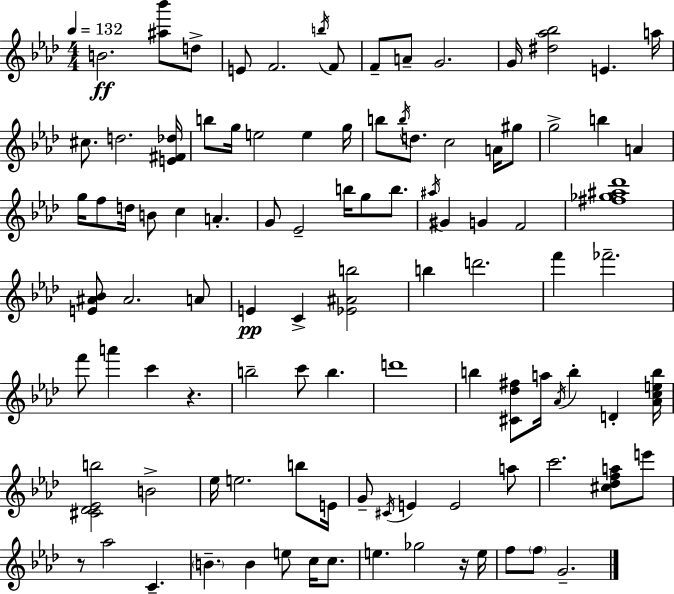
B4/h. [A#5,Bb6]/e D5/e E4/e F4/h. {B5/s} F4/e F4/e A4/e G4/h. G4/s [D#5,Ab5,Bb5]/h E4/q. A5/s C#5/e. D5/h. [E4,F#4,Db5]/s B5/e G5/s E5/h E5/q G5/s B5/e {B5/s} D5/e. C5/h A4/s G#5/e G5/h B5/q A4/q G5/s F5/e D5/s B4/e C5/q A4/q. G4/e Eb4/h B5/s G5/e B5/e. {A#5/s} G#4/q G4/q F4/h [F#5,Gb5,A#5,Db6]/w [E4,A#4,Bb4]/e A#4/h. A4/e E4/q C4/q [Eb4,A#4,B5]/h B5/q D6/h. F6/q Fb6/h. F6/e A6/q C6/q R/q. B5/h C6/e B5/q. D6/w B5/q [C#4,Db5,F#5]/e A5/s {Ab4/s} B5/q D4/q [Ab4,C5,E5,B5]/s [C#4,Db4,Eb4,B5]/h B4/h Eb5/s E5/h. B5/e E4/s G4/e {C#4/s} E4/q E4/h A5/e C6/h. [C#5,Db5,F5,A5]/e E6/e R/e Ab5/h C4/q. B4/q. B4/q E5/e C5/s C5/e. E5/q. Gb5/h R/s E5/s F5/e F5/e G4/h.